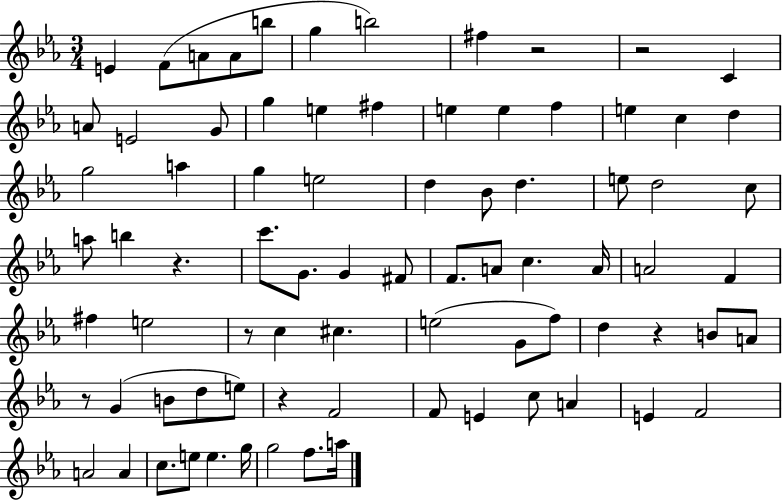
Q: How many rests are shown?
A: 7